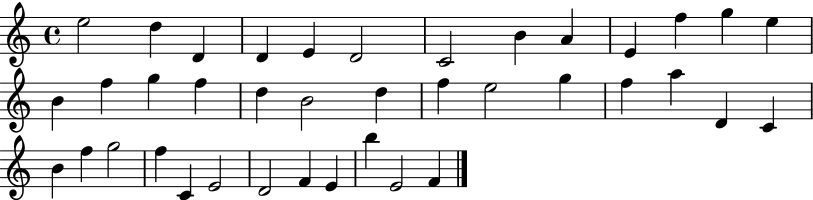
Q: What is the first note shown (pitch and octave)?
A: E5